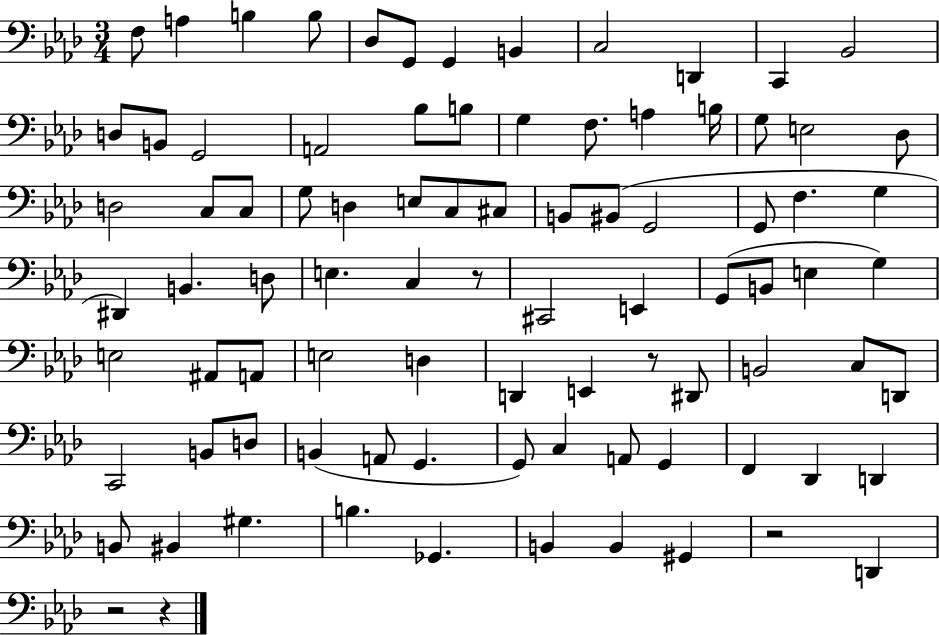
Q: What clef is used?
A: bass